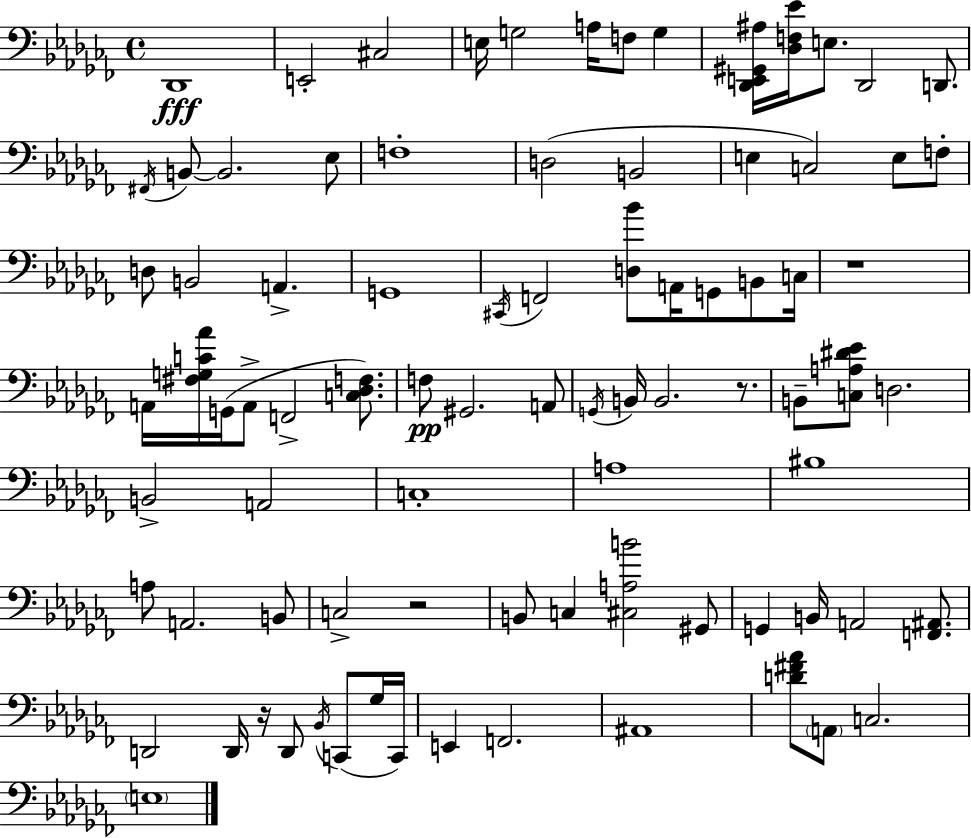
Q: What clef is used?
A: bass